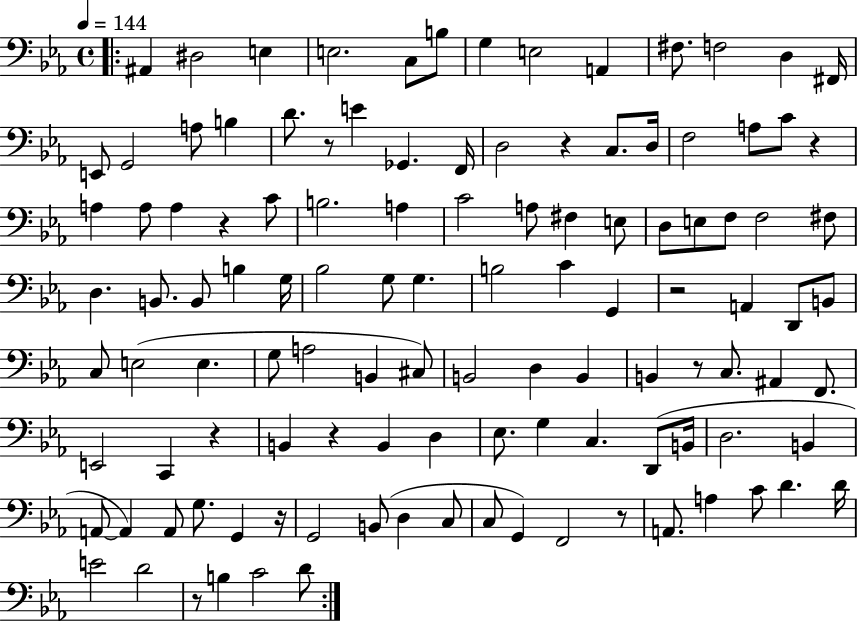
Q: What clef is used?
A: bass